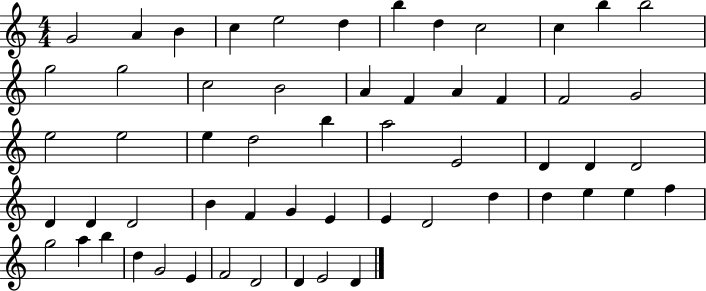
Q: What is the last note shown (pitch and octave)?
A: D4